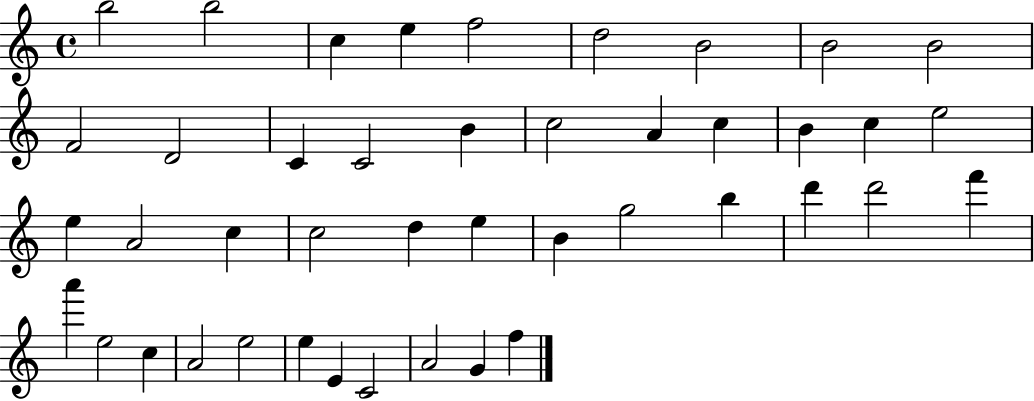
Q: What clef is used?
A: treble